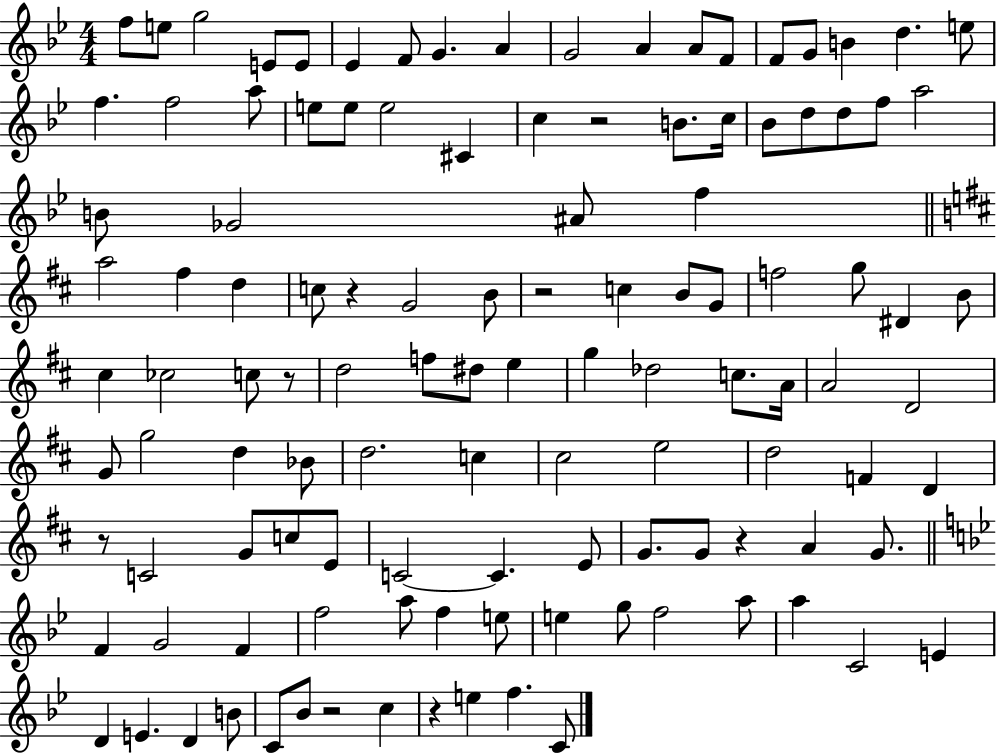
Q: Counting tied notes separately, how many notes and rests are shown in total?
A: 117